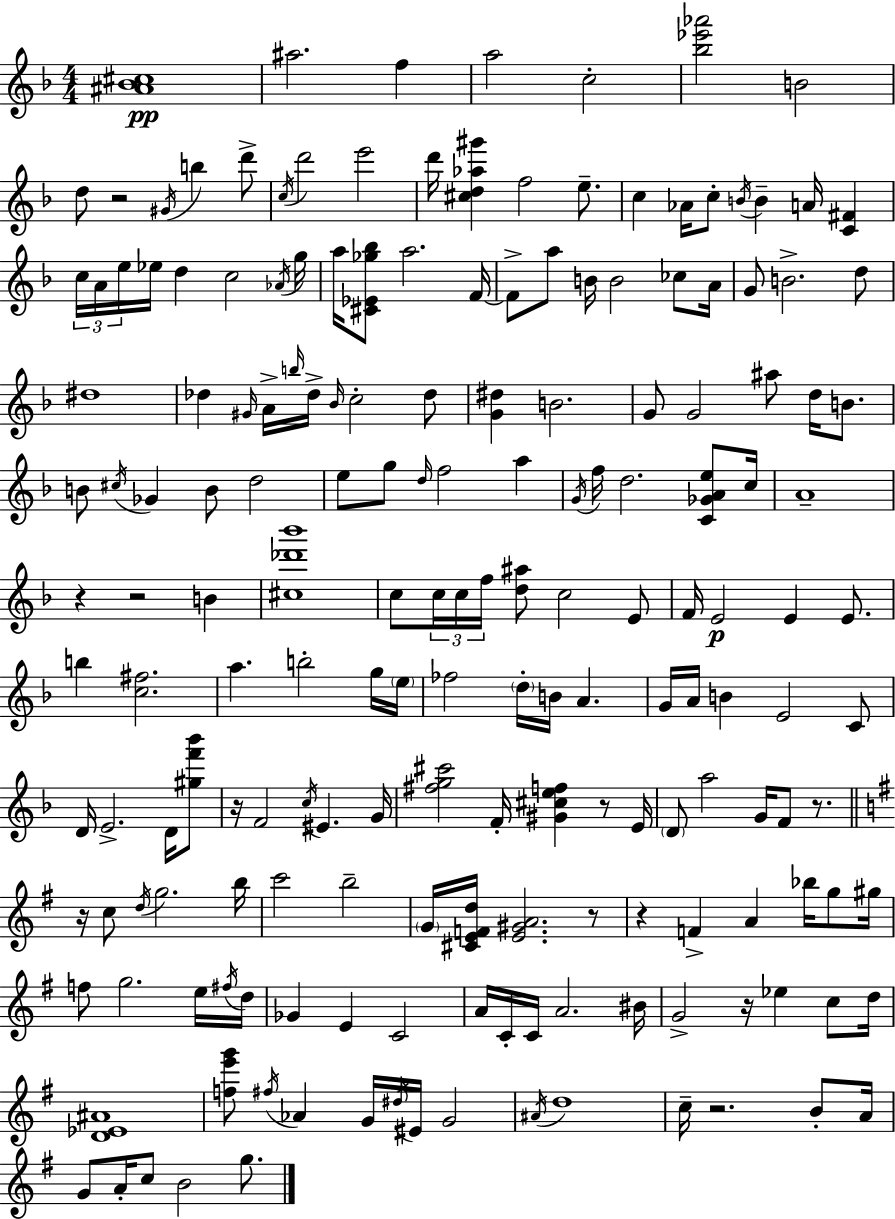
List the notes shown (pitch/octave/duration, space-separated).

[A#4,Bb4,C#5]/w A#5/h. F5/q A5/h C5/h [Bb5,Eb6,Ab6]/h B4/h D5/e R/h {G#4/s} B5/q D6/e {C5/s} D6/h E6/h D6/s [C#5,D5,Ab5,G#6]/q F5/h E5/e. C5/q Ab4/s C5/e {B4/s} B4/q A4/s [C4,F#4]/q 3(C5/s A4/s E5/s) Eb5/s D5/q C5/h {Ab4/s} G5/s A5/s [C#4,Eb4,Gb5,Bb5]/e A5/h. F4/s F4/e A5/e B4/s B4/h Cb5/e A4/s G4/e B4/h. D5/e D#5/w Db5/q {G#4/s} A4/s {B5/s} Db5/s {Bb4/s} C5/h Db5/e [G4,D#5]/q B4/h. G4/e G4/h A#5/e D5/s B4/e. B4/e {C#5/s} Gb4/q B4/e D5/h E5/e G5/e {D5/s} F5/h A5/q {G4/s} F5/s D5/h. [C4,Gb4,A4,E5]/e C5/s A4/w R/q R/h B4/q [C#5,Db6,Bb6]/w C5/e 3(C5/s C5/s F5/s) [D5,A#5]/e C5/h E4/e F4/s E4/h E4/q E4/e. B5/q [C5,F#5]/h. A5/q. B5/h G5/s E5/s Fb5/h D5/s B4/s A4/q. G4/s A4/s B4/q E4/h C4/e D4/s E4/h. D4/s [G#5,F6,Bb6]/e R/s F4/h {C5/s} E#4/q. G4/s [F#5,G5,C#6]/h F4/s [G#4,C#5,E5,F5]/q R/e E4/s D4/e A5/h G4/s F4/e R/e. R/s C5/e {D5/s} G5/h. B5/s C6/h B5/h G4/s [C#4,E4,F4,D5]/s [E4,G#4,A4]/h. R/e R/q F4/q A4/q Bb5/s G5/e G#5/s F5/e G5/h. E5/s {F#5/s} D5/s Gb4/q E4/q C4/h A4/s C4/s C4/s A4/h. B#4/s G4/h R/s Eb5/q C5/e D5/s [D4,Eb4,A#4]/w [F5,E6,G6]/e {F#5/s} Ab4/q G4/s {D#5/s} E#4/s G4/h {A#4/s} D5/w C5/s R/h. B4/e A4/s G4/e A4/s C5/e B4/h G5/e.